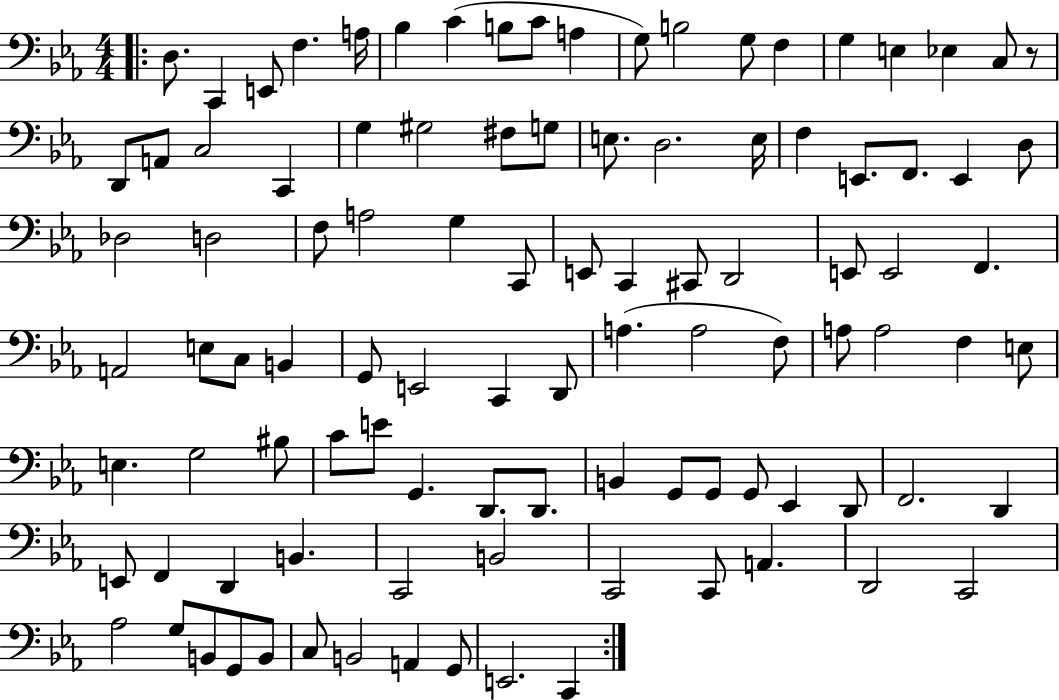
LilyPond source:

{
  \clef bass
  \numericTimeSignature
  \time 4/4
  \key ees \major
  \repeat volta 2 { \bar ".|:" d8. c,4 e,8 f4. a16 | bes4 c'4( b8 c'8 a4 | g8) b2 g8 f4 | g4 e4 ees4 c8 r8 | \break d,8 a,8 c2 c,4 | g4 gis2 fis8 g8 | e8. d2. e16 | f4 e,8. f,8. e,4 d8 | \break des2 d2 | f8 a2 g4 c,8 | e,8 c,4 cis,8 d,2 | e,8 e,2 f,4. | \break a,2 e8 c8 b,4 | g,8 e,2 c,4 d,8 | a4.( a2 f8) | a8 a2 f4 e8 | \break e4. g2 bis8 | c'8 e'8 g,4. d,8. d,8. | b,4 g,8 g,8 g,8 ees,4 d,8 | f,2. d,4 | \break e,8 f,4 d,4 b,4. | c,2 b,2 | c,2 c,8 a,4. | d,2 c,2 | \break aes2 g8 b,8 g,8 b,8 | c8 b,2 a,4 g,8 | e,2. c,4 | }
}